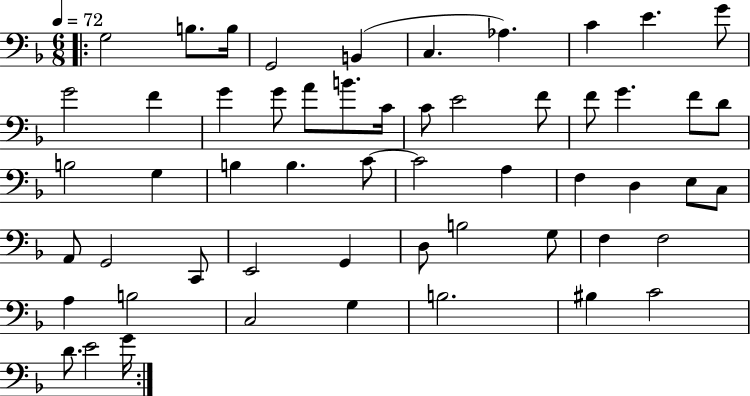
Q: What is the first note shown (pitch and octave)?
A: G3